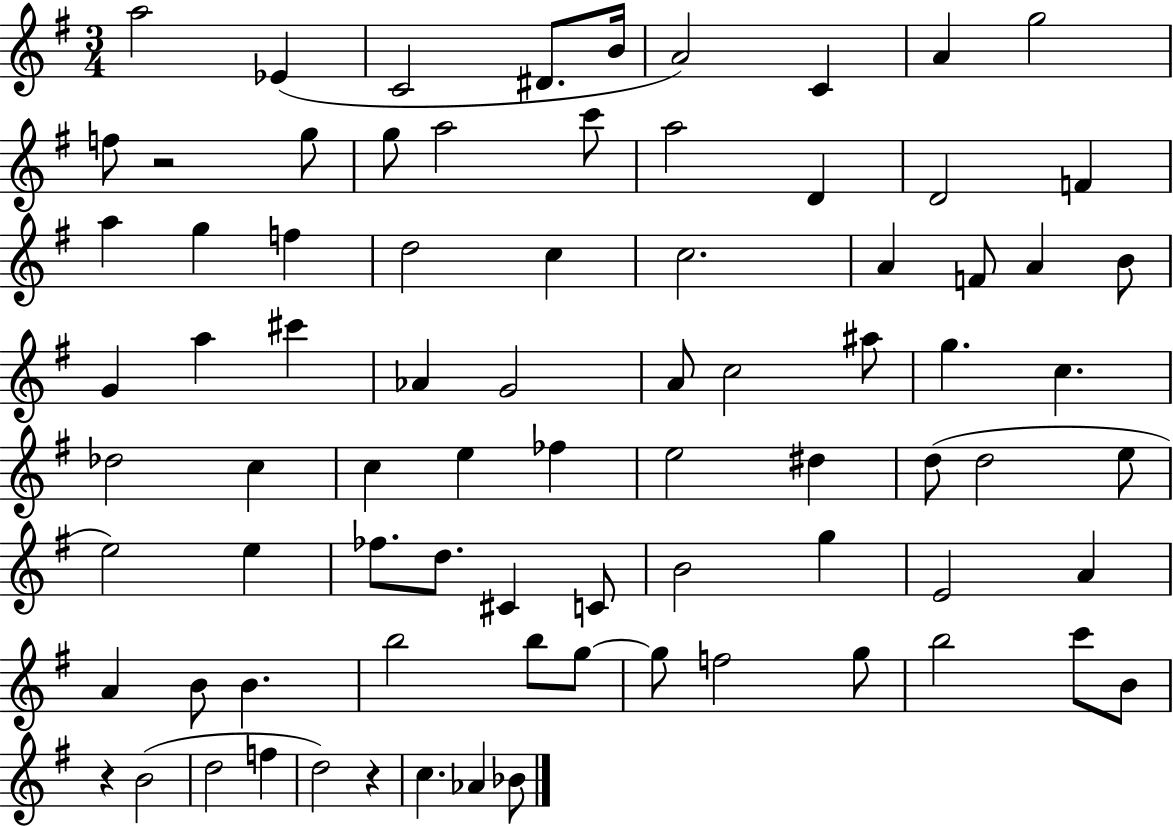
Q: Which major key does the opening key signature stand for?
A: G major